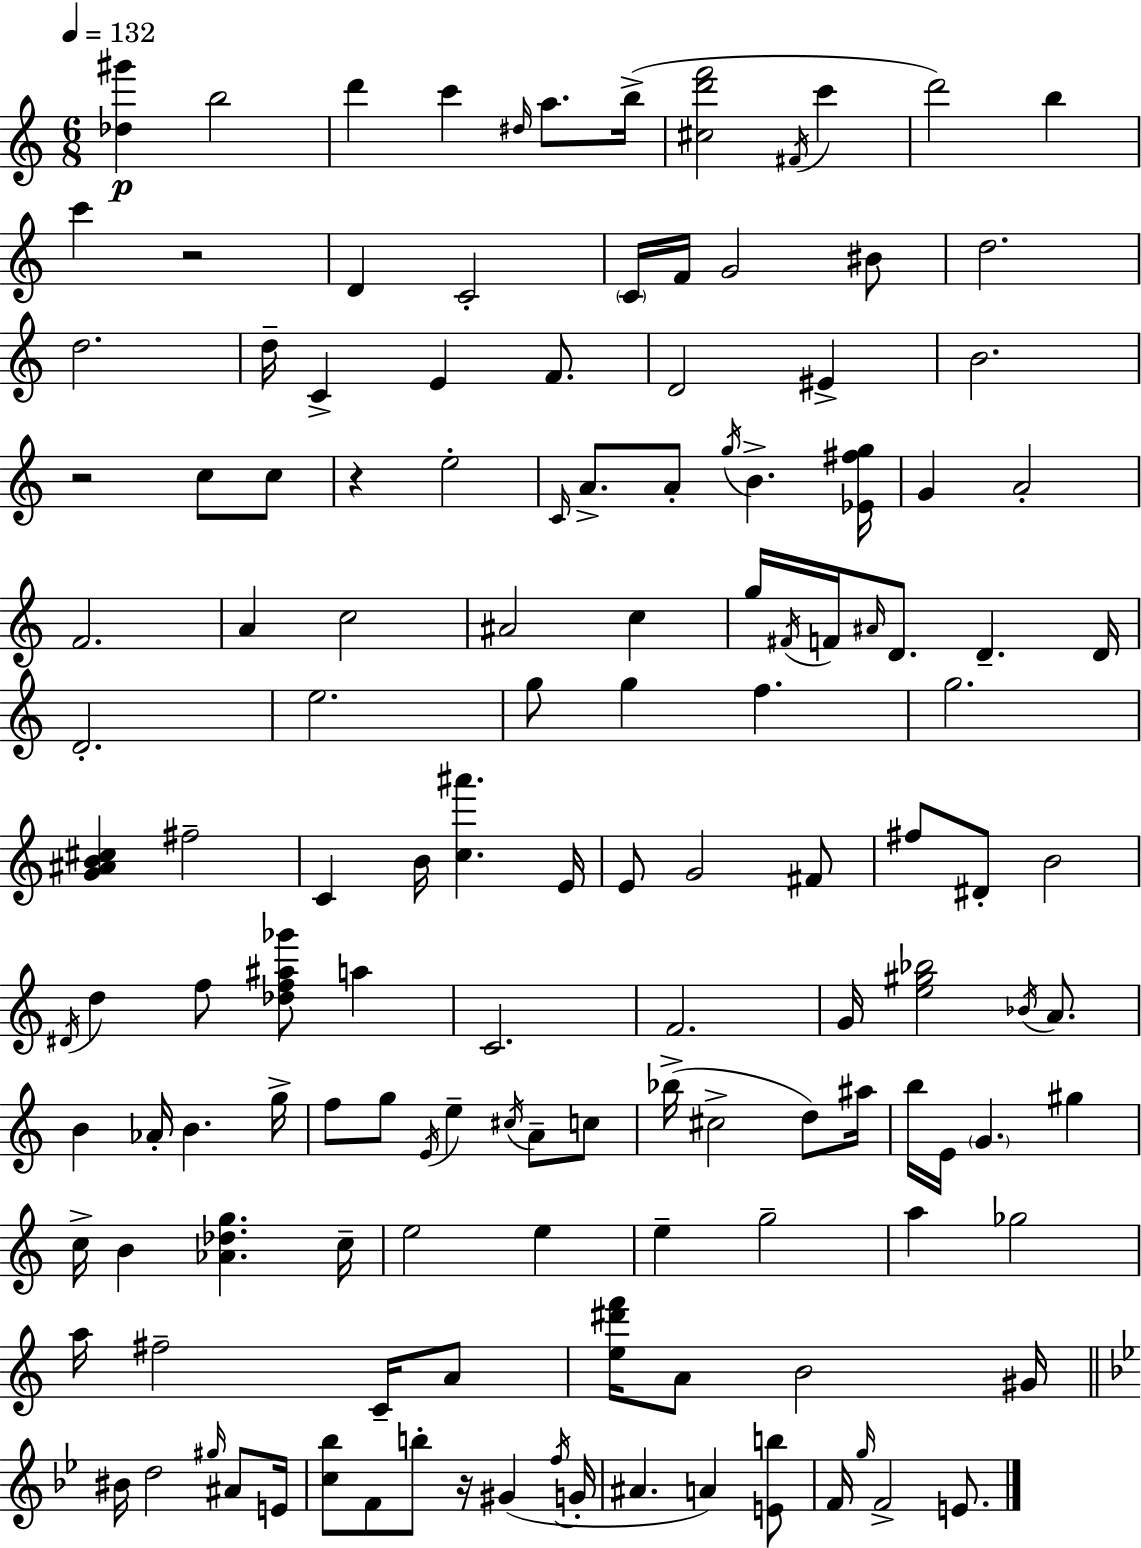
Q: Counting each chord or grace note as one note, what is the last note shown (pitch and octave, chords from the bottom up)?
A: E4